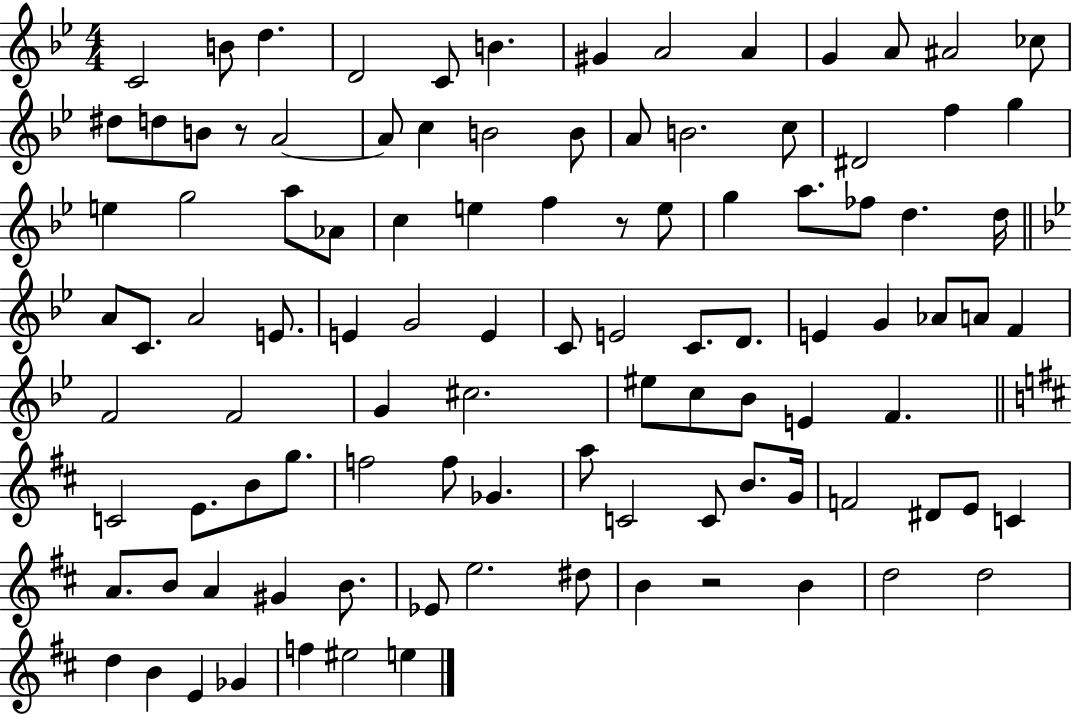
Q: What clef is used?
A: treble